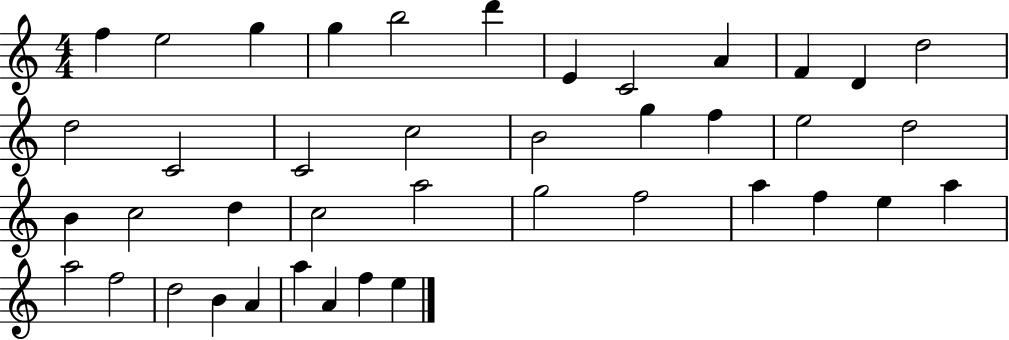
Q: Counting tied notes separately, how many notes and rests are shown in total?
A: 41